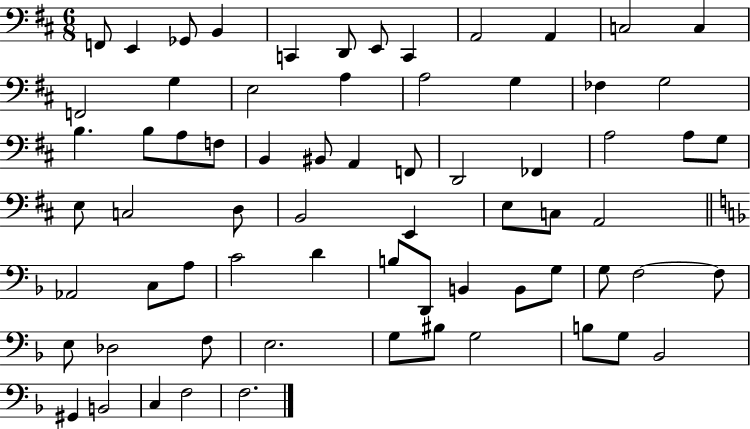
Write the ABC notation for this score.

X:1
T:
M:6/8
L:1/8
K:D clef=bass
=F,, E,,2 _G,, B,,2 | =C,,2 D,, E,, =C,,2 | A,,4 A,,2 | =C,4 =C,2 |
=F,,4 G,2 | E,4 A,2 | A,4 G,2 | _F,2 G,4 |
B,3 B, A, =F, | B,,2 ^B,, A,,2 =F,, | D,,4 _F,,2 | A,4 A, G, |
E, =C,4 D, | B,,4 E,,2 | E, =C, A,,4 ||
K:F clef=bass
_A,,4 C, =A, | C4 D2 | =B, D,, =B,,2 =B,, G, | G, F,4- F, |
E, _D,4 F, | E,6 | G, ^B, G,4 | =B, G, _B,,4 |
^G,,2 =B,,4 | C,2 F,4 | F,6 |]